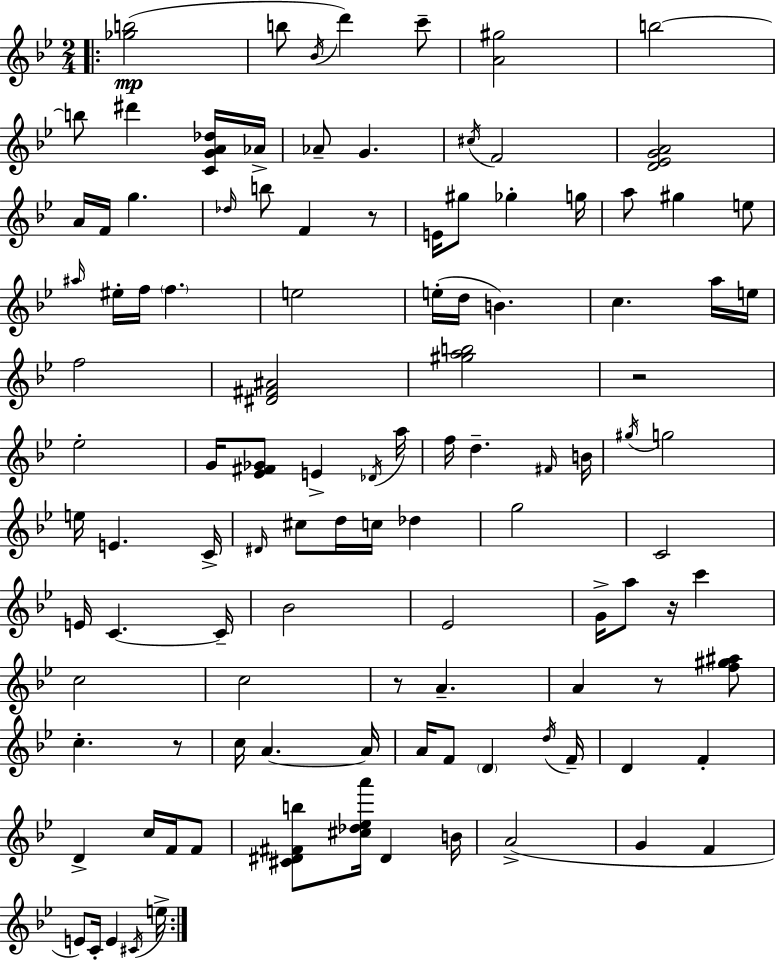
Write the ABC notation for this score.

X:1
T:
M:2/4
L:1/8
K:Gm
|: (!mp![_g=b]4 | =b {/_B/2} d'2) !tenuto!c' | [A^g]4 | =b4- |
=b ^d'2 [CGA_d]/2 !accent!_A/2 | !tenuto!_A G3 | {/^c/2} F4 | [DEGA]4 |
A/2 F/2 g3 | {_d/2} =b F2 z | =E/2 ^g ._g2 =g/2 | a ^g2 =e |
{^a/2} .^e/2 f/2 f3 | =e4 | (.=e/2 d/2 =B3) | c3 a/2 =e/2 |
f4 | [^D^F^A]4 | [^ga=b]4 | z4 |
.e4 | G/2 [E^F_G] !accent!=E2 {/_D/2} a/2 | f/2 !tenuto!d3 {^F/2} =B/2 | {/^g/2} =g4 |
=e/2 =E3 !accent!C/2 | {^D/2} ^c =d/2 =c/2 _d2 | g4 | C4 |
=E/2 C3- !tenuto!C/2 | B4 | E4 | !accent!G/2 a z/2 c'2 |
c4 | c4 | z !tenuto!A3 | A2 z [f^g^a] |
.c3 z | c/2 A3- A/2 | A/2 F D2 {/d/2} !tenuto!F/2 | D2 .F2 |
!accent!D2 c/2 F/2 F | [^C^D^F=b] [^c_dea']/2 ^D2 =B/2 | (!accent!A4 | G2 F2 |
=E) .C/2 =E2 {/^C/2} !accent!=e/2 :|